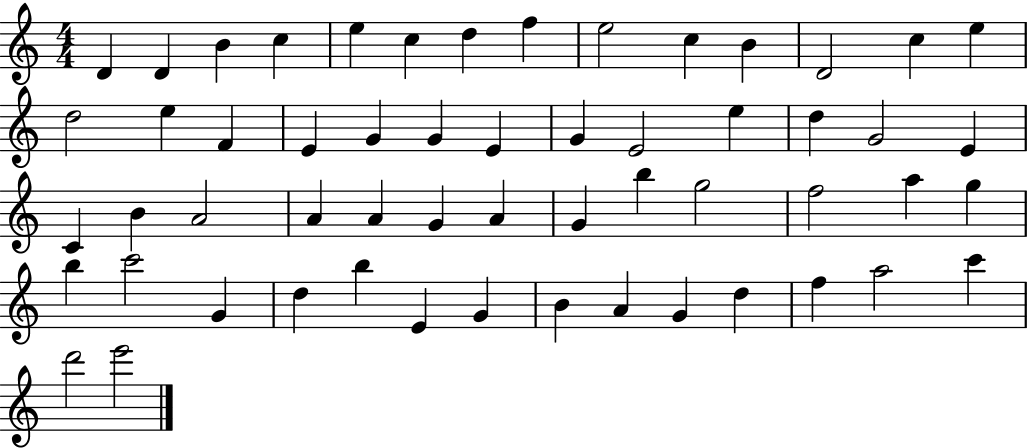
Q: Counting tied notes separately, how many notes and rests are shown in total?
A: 56